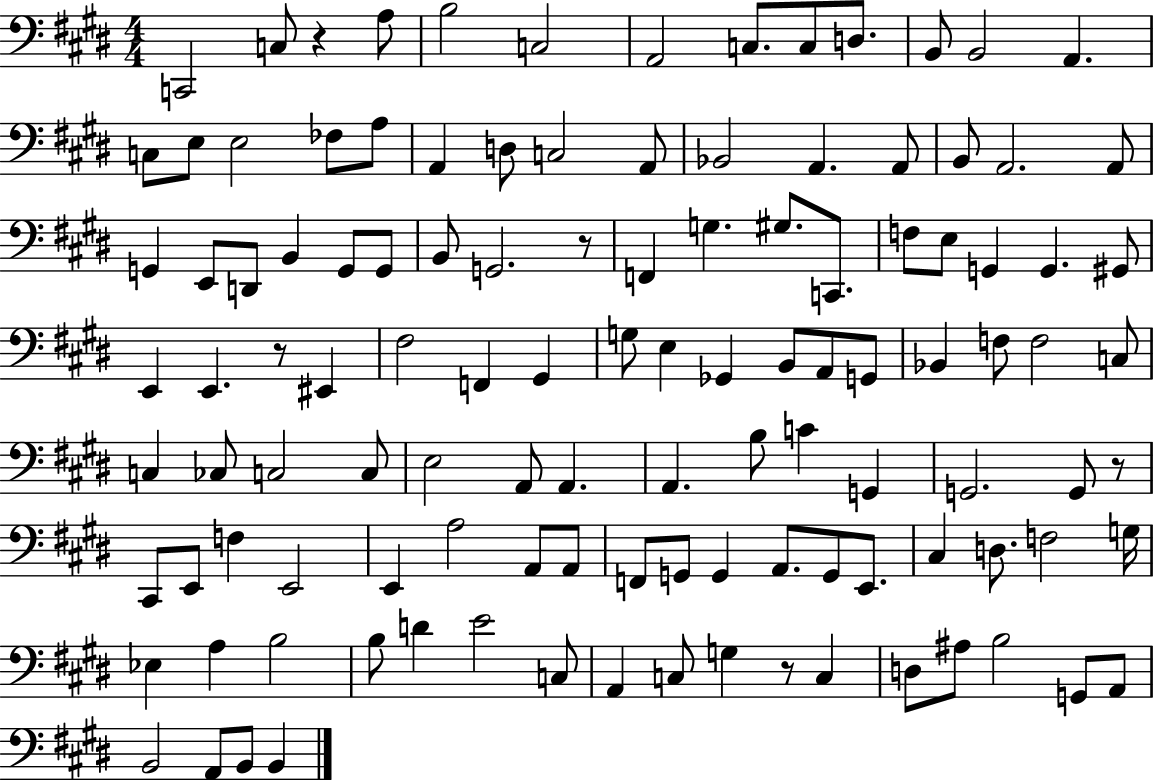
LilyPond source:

{
  \clef bass
  \numericTimeSignature
  \time 4/4
  \key e \major
  c,2 c8 r4 a8 | b2 c2 | a,2 c8. c8 d8. | b,8 b,2 a,4. | \break c8 e8 e2 fes8 a8 | a,4 d8 c2 a,8 | bes,2 a,4. a,8 | b,8 a,2. a,8 | \break g,4 e,8 d,8 b,4 g,8 g,8 | b,8 g,2. r8 | f,4 g4. gis8. c,8. | f8 e8 g,4 g,4. gis,8 | \break e,4 e,4. r8 eis,4 | fis2 f,4 gis,4 | g8 e4 ges,4 b,8 a,8 g,8 | bes,4 f8 f2 c8 | \break c4 ces8 c2 c8 | e2 a,8 a,4. | a,4. b8 c'4 g,4 | g,2. g,8 r8 | \break cis,8 e,8 f4 e,2 | e,4 a2 a,8 a,8 | f,8 g,8 g,4 a,8. g,8 e,8. | cis4 d8. f2 g16 | \break ees4 a4 b2 | b8 d'4 e'2 c8 | a,4 c8 g4 r8 c4 | d8 ais8 b2 g,8 a,8 | \break b,2 a,8 b,8 b,4 | \bar "|."
}